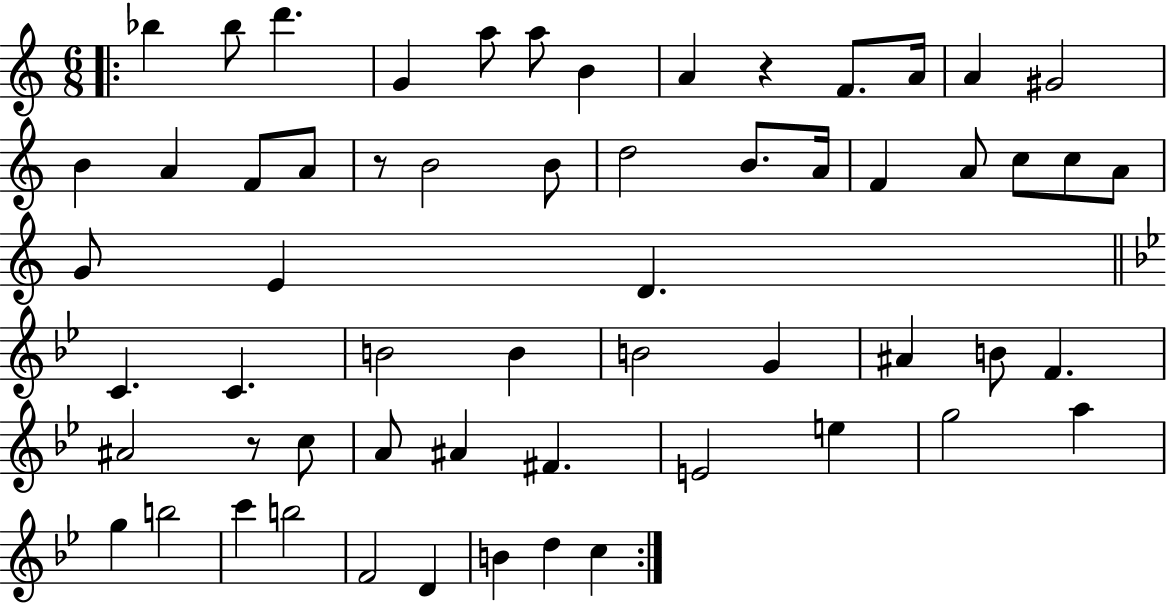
Bb5/q Bb5/e D6/q. G4/q A5/e A5/e B4/q A4/q R/q F4/e. A4/s A4/q G#4/h B4/q A4/q F4/e A4/e R/e B4/h B4/e D5/h B4/e. A4/s F4/q A4/e C5/e C5/e A4/e G4/e E4/q D4/q. C4/q. C4/q. B4/h B4/q B4/h G4/q A#4/q B4/e F4/q. A#4/h R/e C5/e A4/e A#4/q F#4/q. E4/h E5/q G5/h A5/q G5/q B5/h C6/q B5/h F4/h D4/q B4/q D5/q C5/q